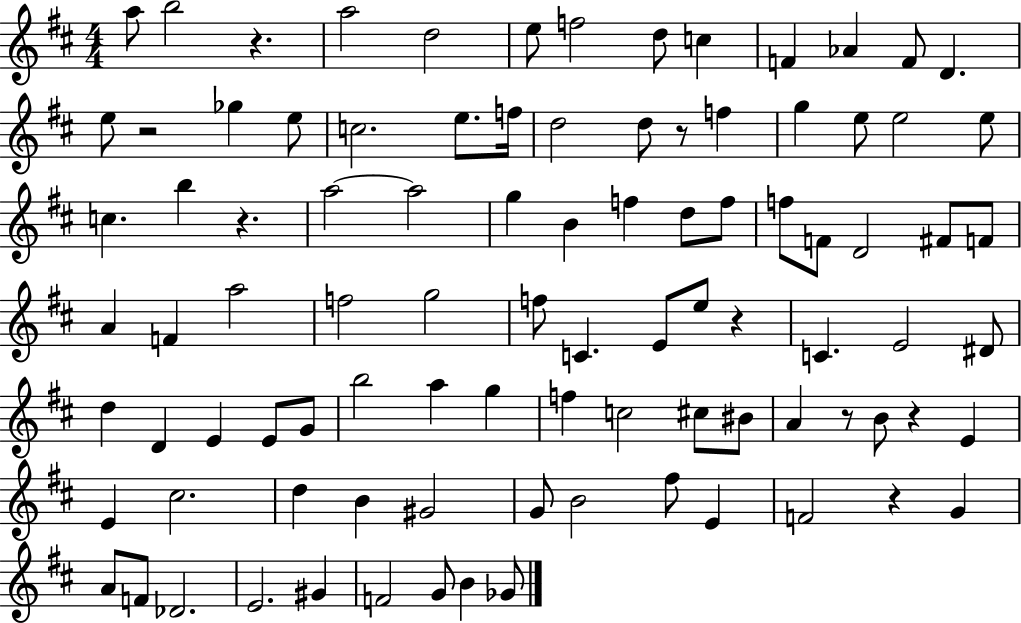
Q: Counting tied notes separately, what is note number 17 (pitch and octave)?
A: E5